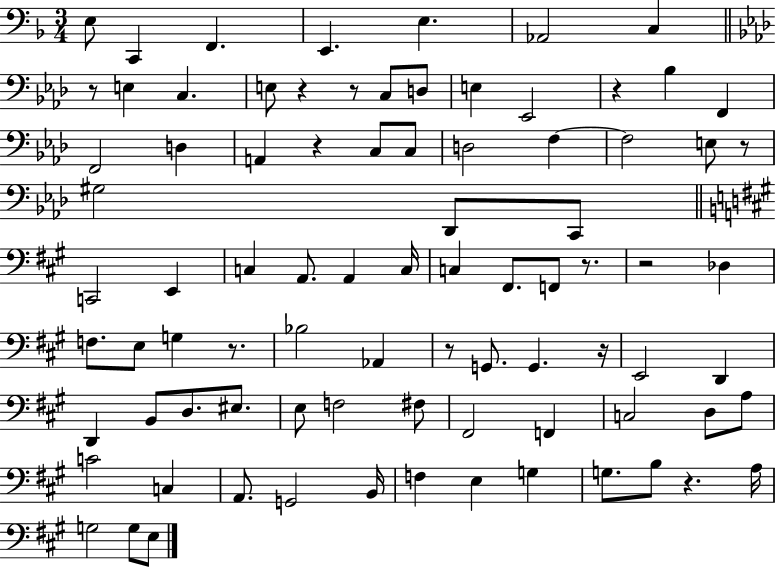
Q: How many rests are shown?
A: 12